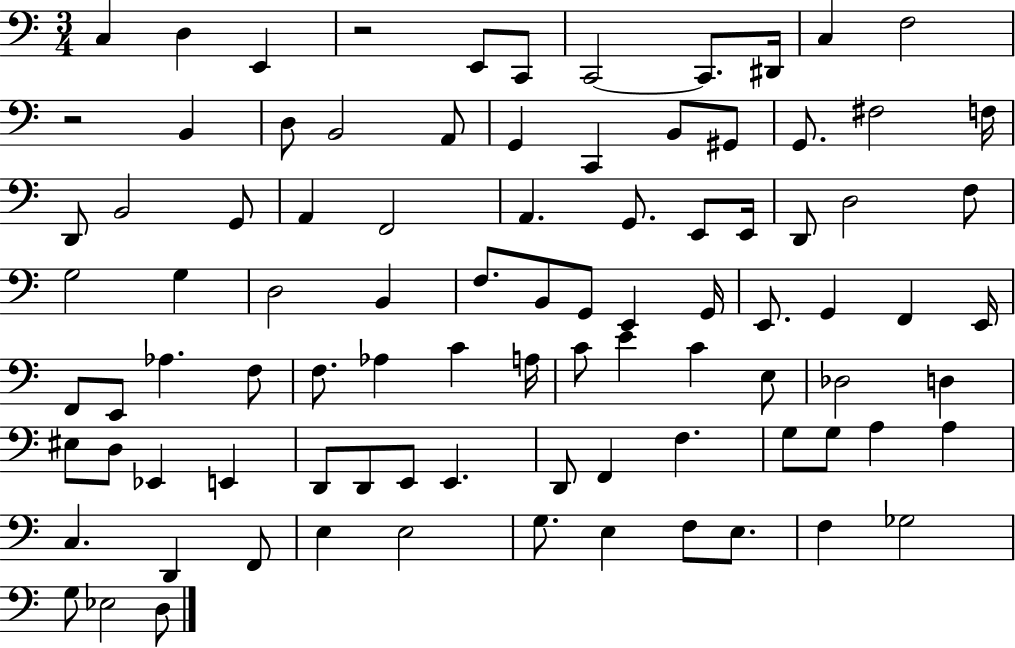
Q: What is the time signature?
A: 3/4